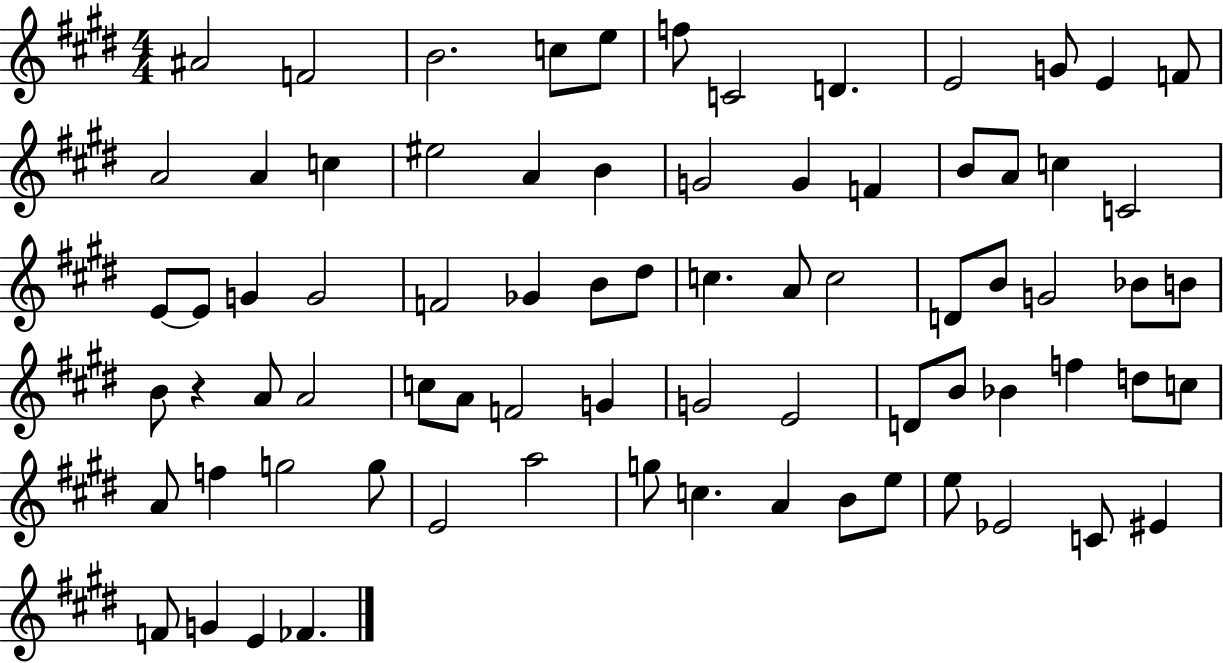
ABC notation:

X:1
T:
M:4/4
L:1/8
K:E
^A4 =F4 | B6 =c e | =f =C4 =D3 | E4 =G E2 =F |
A4 A2 =c2 | ^e4 A2 B2 | =G4 =G2 =F2 | B A =c2 =C4 |
E- E =G2 =G4 | =F4 _G2 B d | =c3 A =c4 | =D B =G4 _B =B |
B z2 A A4 | =c A =F4 =G2 | =G4 E4 | =D B _B2 =f2 =d =c |
A =f2 =g4 =g | E4 a4 | =g =c3 A2 B e | e _E4 =C ^E2 |
=F =G2 E2 _F3 |]